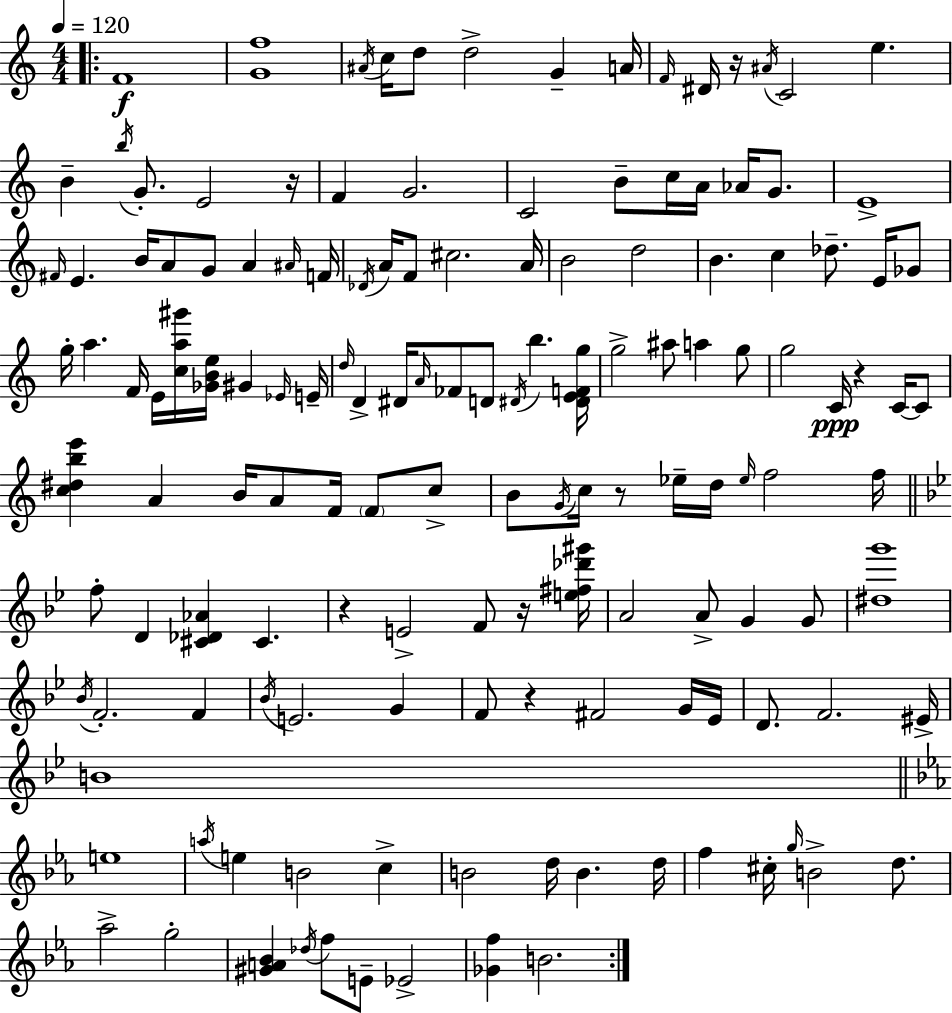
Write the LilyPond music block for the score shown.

{
  \clef treble
  \numericTimeSignature
  \time 4/4
  \key c \major
  \tempo 4 = 120
  \repeat volta 2 { \bar ".|:" f'1\f | <g' f''>1 | \acciaccatura { ais'16 } c''16 d''8 d''2-> g'4-- a'16 | \grace { f'16 } dis'16 r16 \acciaccatura { ais'16 } c'2 e''4. | \break b'4-- \acciaccatura { b''16 } g'8.-. e'2 r16 | f'4 g'2. | c'2 b'8-- c''16 a'16 aes'16 g'8. | e'1-> | \break \grace { fis'16 } e'4. b'16 a'8 g'8 a'4 \grace { ais'16 } f'16 | \acciaccatura { des'16 } a'16 f'8 cis''2. a'16 | b'2 d''2 | b'4. c''4 des''8.-- e'16 ges'8 | \break g''16-. a''4. f'16 e'16 <c'' a'' gis'''>16 <ges' b' e''>16 gis'4 \grace { ees'16 } e'16-- | \grace { d''16 } d'4-> dis'16 \grace { a'16 } fes'8 d'8 \acciaccatura { dis'16 } b''4. <dis' e' f' g''>16 | g''2-> ais''8 a''4 g''8 | g''2 c'16\ppp r4 c'16~ c'8 | \break <c'' dis'' b'' e'''>4 a'4 b'16 a'8 f'16 \parenthesize f'8 c''8-> | b'8 \acciaccatura { g'16 } c''16 r8 ees''16-- d''16 \grace { ees''16 } f''2 f''16 | \bar "||" \break \key bes \major f''8-. d'4 <cis' des' aes'>4 cis'4. | r4 e'2-> f'8 r16 <e'' fis'' des''' gis'''>16 | a'2 a'8-> g'4 g'8 | <dis'' g'''>1 | \break \acciaccatura { bes'16 } f'2.-. f'4 | \acciaccatura { bes'16 } e'2. g'4 | f'8 r4 fis'2 g'16 ees'16 | d'8. f'2. eis'16-> | \break b'1 | \bar "||" \break \key c \minor e''1 | \acciaccatura { a''16 } e''4 b'2 c''4-> | b'2 d''16 b'4. d''16 | f''4 cis''16-. \grace { g''16 } b'2-> d''8. | \break aes''2-> g''2-. | <gis' a' bes'>4 \acciaccatura { des''16 } f''8 e'8-- ees'2-> | <ges' f''>4 b'2. | }
}